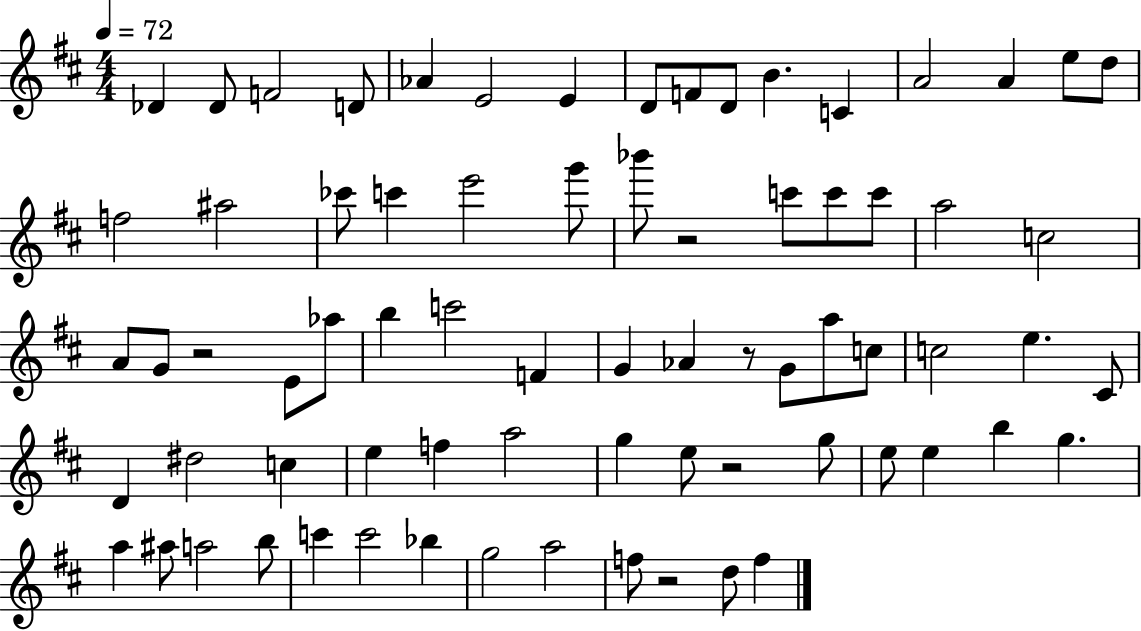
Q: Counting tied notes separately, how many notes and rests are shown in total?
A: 73